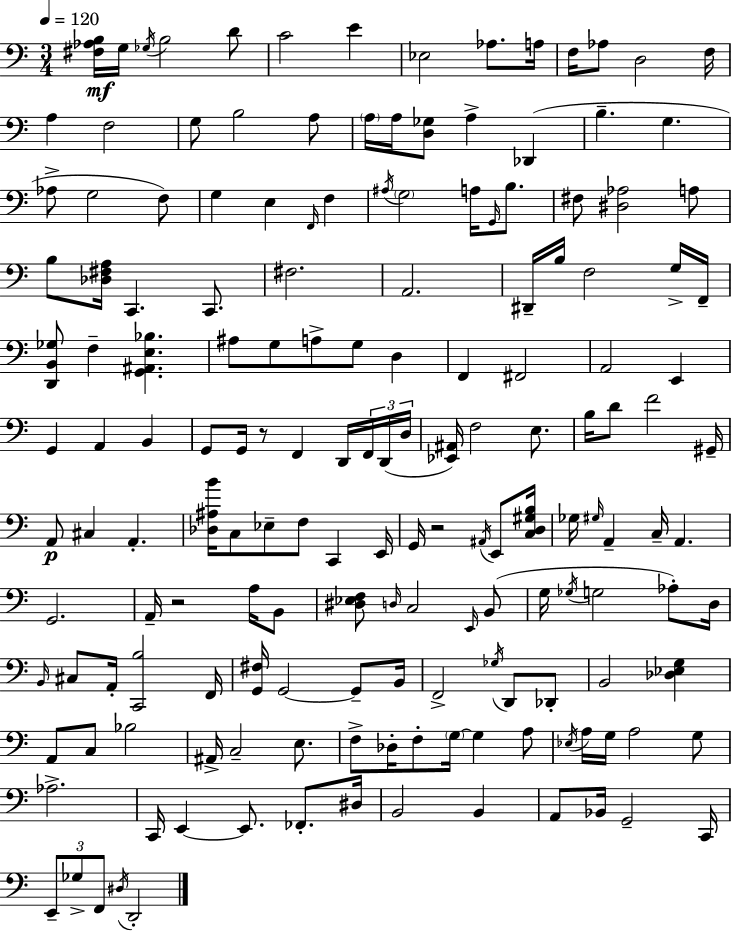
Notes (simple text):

[F#3,Ab3,B3]/s G3/s {Gb3/s} B3/h D4/e C4/h E4/q Eb3/h Ab3/e. A3/s F3/s Ab3/e D3/h F3/s A3/q F3/h G3/e B3/h A3/e A3/s A3/s [D3,Gb3]/e A3/q Db2/q B3/q. G3/q. Ab3/e G3/h F3/e G3/q E3/q {F2/s} F3/q {A#3/s} G3/h A3/s {G2/s} B3/e. F#3/e [D#3,Ab3]/h A3/e B3/e [Db3,F#3,A3]/s C2/q. C2/e. F#3/h. A2/h. D#2/s B3/s F3/h G3/s F2/s [D2,B2,Gb3]/e F3/q [G2,A#2,E3,Bb3]/q. A#3/e G3/e A3/e G3/e D3/q F2/q F#2/h A2/h E2/q G2/q A2/q B2/q G2/e G2/s R/e F2/q D2/s 3(F2/s D2/s D3/s) [Eb2,A#2]/s F3/h E3/e. B3/s D4/e F4/h G#2/s A2/e C#3/q A2/q. [Db3,A#3,B4]/s C3/e Eb3/e F3/e C2/q E2/s G2/s R/h {A#2/s} E2/e [C3,D3,G#3,B3]/s Gb3/s {G#3/s} A2/q C3/s A2/q. G2/h. A2/s R/h A3/s B2/e [D#3,Eb3,F3]/e {D3/s} C3/h {E2/s} B2/e G3/s {Gb3/s} G3/h Ab3/e D3/s {B2/s} C#3/e A2/s [C2,B3]/h F2/s [G2,F#3]/s G2/h G2/e B2/s F2/h {Gb3/s} D2/e Db2/e B2/h [Db3,Eb3,G3]/q A2/e C3/e Bb3/h A#2/s C3/h E3/e. F3/e Db3/s F3/e G3/s G3/q A3/e {Eb3/s} A3/s G3/s A3/h G3/e Ab3/h. C2/s E2/q E2/e. Fb2/e. D#3/s B2/h B2/q A2/e Bb2/s G2/h C2/s 3(E2/e Gb3/e F2/e) {D#3/s} D2/h